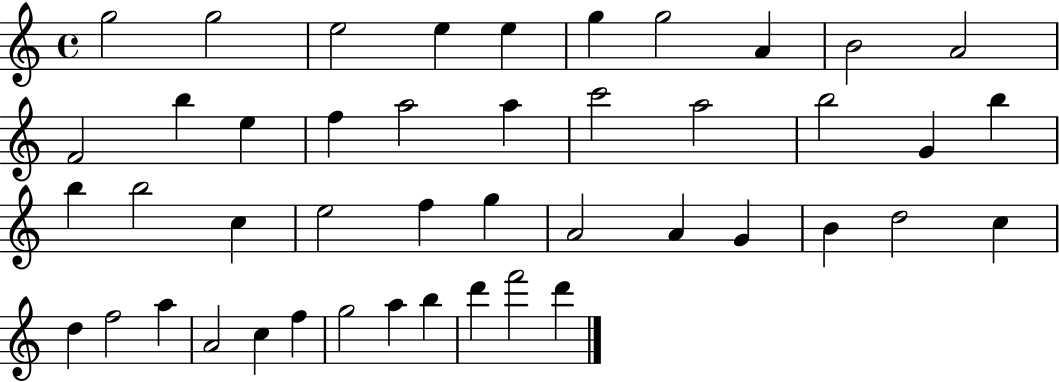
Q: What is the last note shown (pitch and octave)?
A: D6